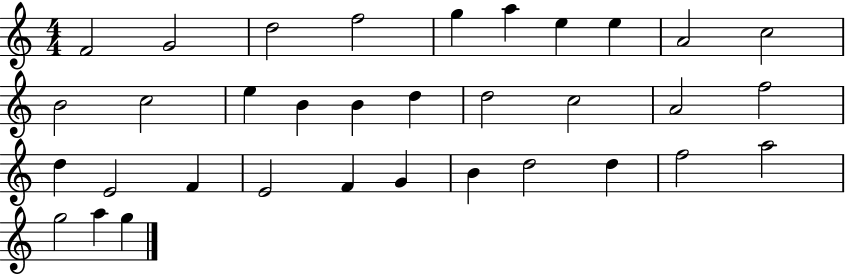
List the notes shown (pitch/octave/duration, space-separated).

F4/h G4/h D5/h F5/h G5/q A5/q E5/q E5/q A4/h C5/h B4/h C5/h E5/q B4/q B4/q D5/q D5/h C5/h A4/h F5/h D5/q E4/h F4/q E4/h F4/q G4/q B4/q D5/h D5/q F5/h A5/h G5/h A5/q G5/q